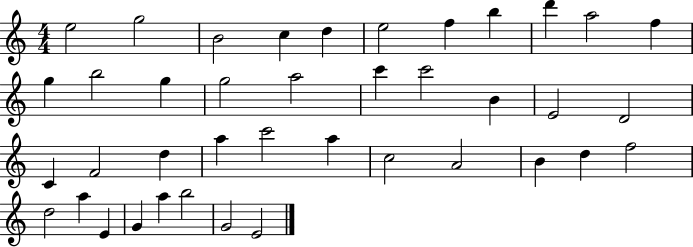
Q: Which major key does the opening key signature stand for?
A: C major